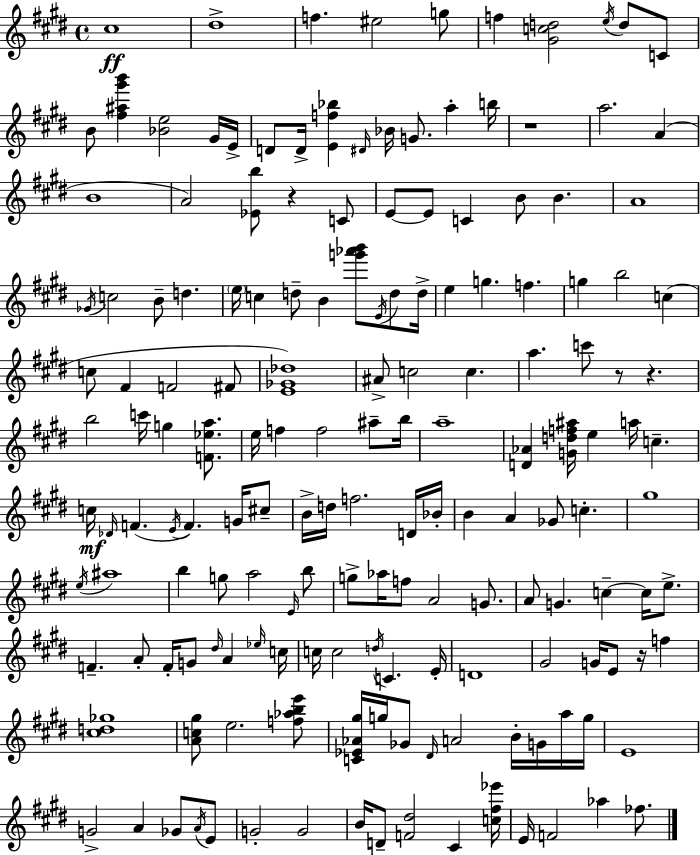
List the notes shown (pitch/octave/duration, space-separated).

C#5/w D#5/w F5/q. E#5/h G5/e F5/q [G#4,C5,D5]/h {E5/s} D5/e C4/e B4/e [F#5,A#5,G#6,B6]/q [Bb4,E5]/h G#4/s E4/s D4/e D4/s [E4,F5,Bb5]/q {D#4/s} Bb4/s G4/e. A5/q B5/s R/w A5/h. A4/q B4/w A4/h [Eb4,B5]/e R/q C4/e E4/e E4/e C4/q B4/e B4/q. A4/w {Gb4/s} C5/h B4/e D5/q. E5/s C5/q D5/e B4/q [G6,Ab6,B6]/e {E4/s} D5/e D5/s E5/q G5/q. F5/q. G5/q B5/h C5/q C5/e F#4/q F4/h F#4/e [E4,Gb4,Db5]/w A#4/e C5/h C5/q. A5/q. C6/e R/e R/q. B5/h C6/s G5/q [F4,Eb5,A5]/e. E5/s F5/q F5/h A#5/e B5/s A5/w [D4,Ab4]/q [G4,D5,F5,A#5]/s E5/q A5/s C5/q. C5/s {Db4/s} F4/q. {E4/s} F4/q. G4/s C#5/e B4/s D5/s F5/h. D4/s Bb4/s B4/q A4/q Gb4/e C5/q. G#5/w {E5/s} A#5/w B5/q G5/e A5/h {E4/s} B5/e G5/e Ab5/s F5/e A4/h G4/e. A4/e G4/q. C5/q C5/s E5/e. F4/q. A4/e F4/s G4/e {D#5/s} A4/q {Eb5/s} C5/s C5/s C5/h {D5/s} C4/q. E4/s D4/w G#4/h G4/s E4/e R/s F5/q [C#5,D5,Gb5]/w [A4,C5,G#5]/e E5/h. [F5,Ab5,B5,E6]/e [C4,Eb4,Ab4,G#5]/s G5/s Gb4/e {D#4/s} A4/h B4/s G4/s A5/s G5/s E4/w G4/h A4/q Gb4/e {A4/s} E4/e G4/h G4/h B4/s D4/e [F4,D#5]/h C#4/q [C5,F#5,Eb6]/s E4/s F4/h Ab5/q Fb5/e.